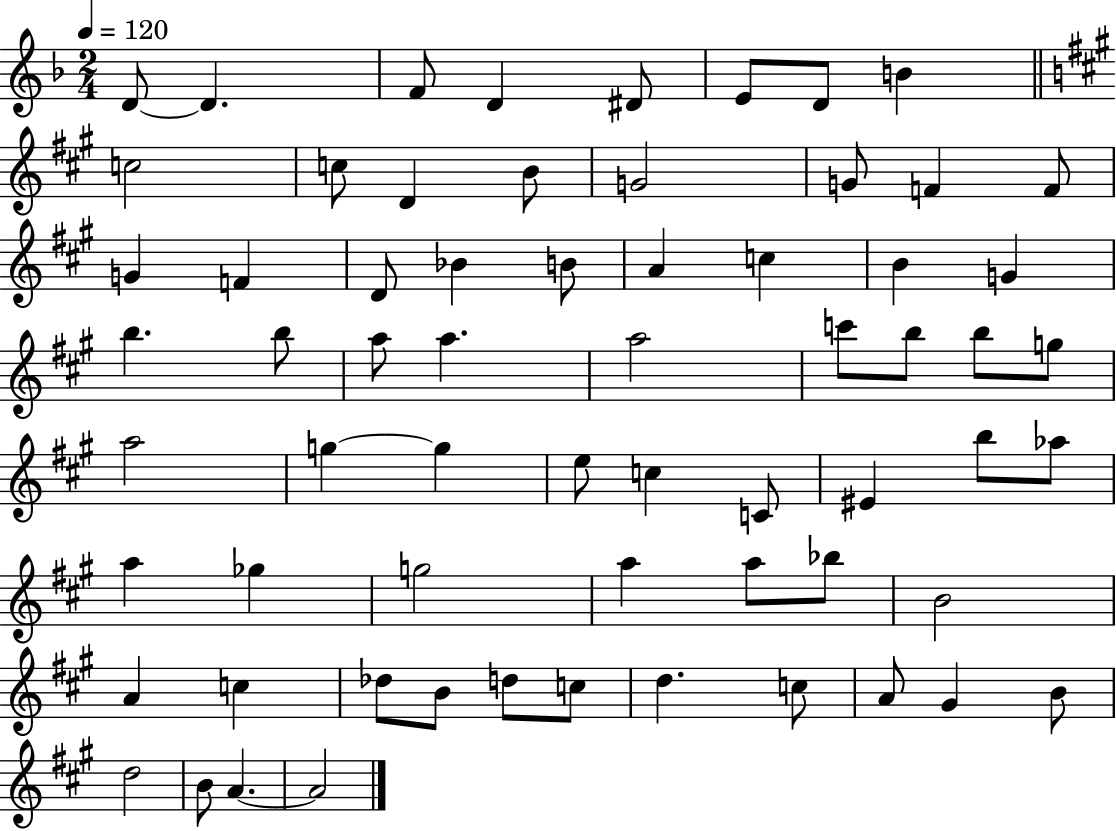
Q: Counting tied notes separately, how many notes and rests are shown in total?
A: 65